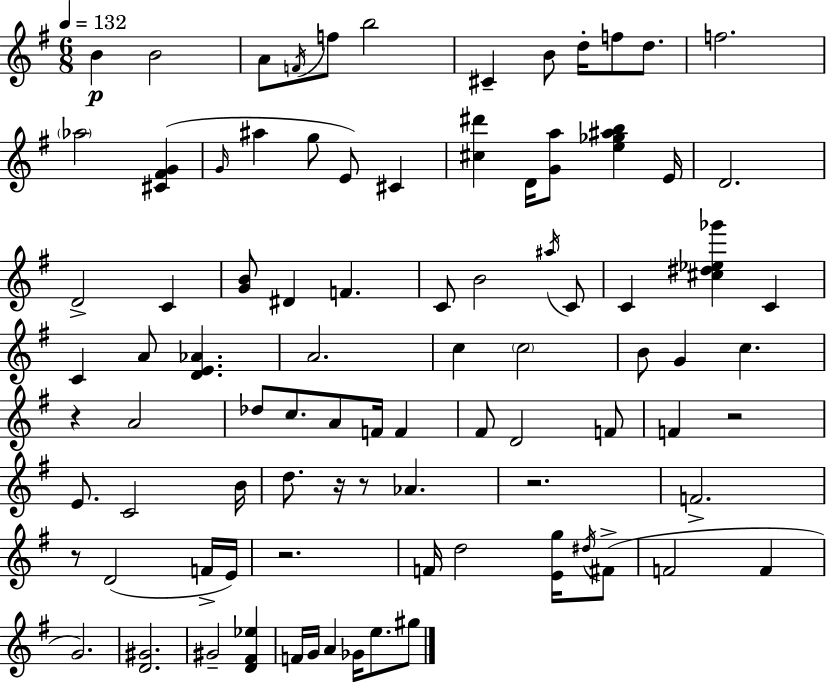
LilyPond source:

{
  \clef treble
  \numericTimeSignature
  \time 6/8
  \key g \major
  \tempo 4 = 132
  b'4\p b'2 | a'8 \acciaccatura { f'16 } f''8 b''2 | cis'4-- b'8 d''16-. f''8 d''8. | f''2. | \break \parenthesize aes''2 <cis' fis' g'>4( | \grace { g'16 } ais''4 g''8 e'8) cis'4 | <cis'' dis'''>4 d'16 <g' a''>8 <e'' ges'' ais'' b''>4 e'16 | d'2. | \break d'2-> c'4 | <g' b'>8 dis'4 f'4. | c'8 b'2 \acciaccatura { ais''16 } c'8 | c'4 <cis'' dis'' ees'' ges'''>4 c'4 | \break c'4 a'8 <d' e' aes'>4. | a'2. | c''4 \parenthesize c''2 | b'8 g'4 c''4. | \break r4 a'2 | des''8 c''8. a'8 f'16 f'4 | fis'8 d'2 f'8 | f'4 r2 | \break e'8. c'2 b'16 | d''8. r16 r8 aes'4. | r2. | f'2.-> | \break r8 d'2( f'16-> e'16) | r2. | f'16 d''2 <e' g''>16 \acciaccatura { dis''16 } fis'8->( | f'2 f'4 | \break g'2.) | <d' gis'>2. | gis'2-- <d' fis' ees''>4 | f'16 g'16 a'4 ges'16 e''8. gis''8 | \break \bar "|."
}